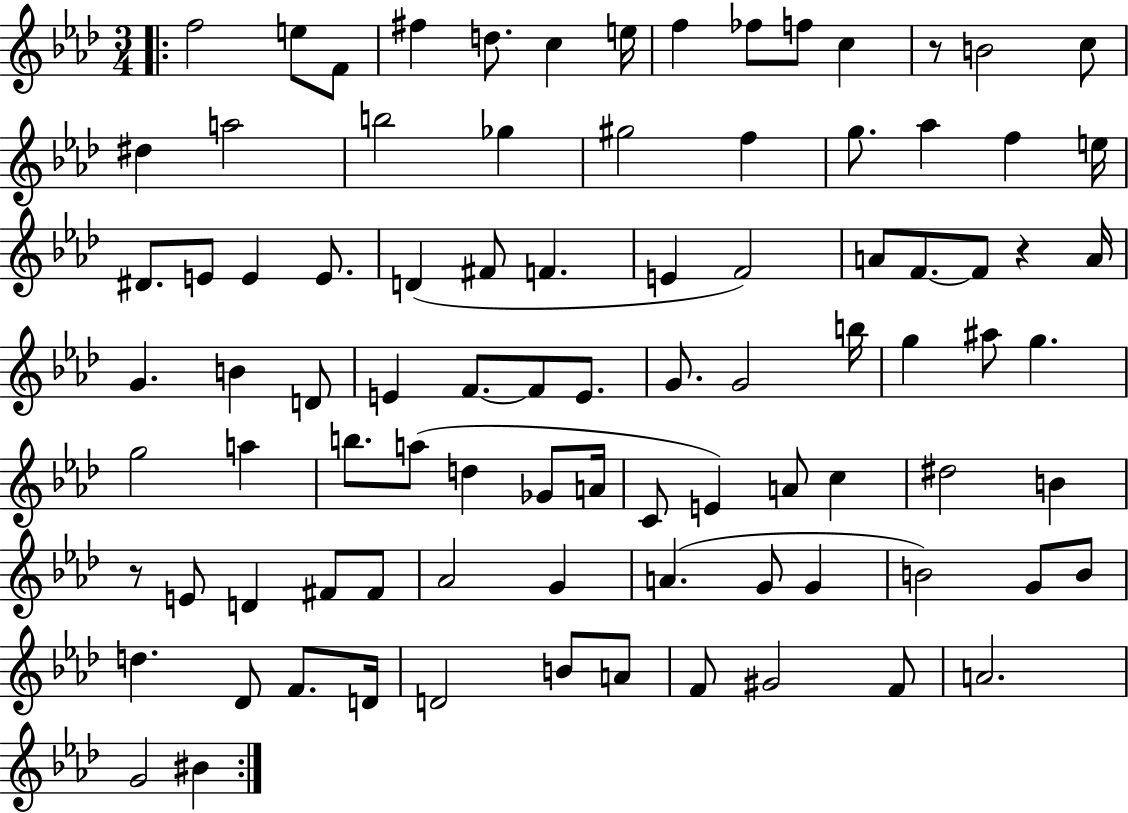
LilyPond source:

{
  \clef treble
  \numericTimeSignature
  \time 3/4
  \key aes \major
  \repeat volta 2 { \bar ".|:" f''2 e''8 f'8 | fis''4 d''8. c''4 e''16 | f''4 fes''8 f''8 c''4 | r8 b'2 c''8 | \break dis''4 a''2 | b''2 ges''4 | gis''2 f''4 | g''8. aes''4 f''4 e''16 | \break dis'8. e'8 e'4 e'8. | d'4( fis'8 f'4. | e'4 f'2) | a'8 f'8.~ f'8 r4 a'16 | \break g'4. b'4 d'8 | e'4 f'8.~ f'8 e'8. | g'8. g'2 b''16 | g''4 ais''8 g''4. | \break g''2 a''4 | b''8. a''8( d''4 ges'8 a'16 | c'8 e'4) a'8 c''4 | dis''2 b'4 | \break r8 e'8 d'4 fis'8 fis'8 | aes'2 g'4 | a'4.( g'8 g'4 | b'2) g'8 b'8 | \break d''4. des'8 f'8. d'16 | d'2 b'8 a'8 | f'8 gis'2 f'8 | a'2. | \break g'2 bis'4 | }
}